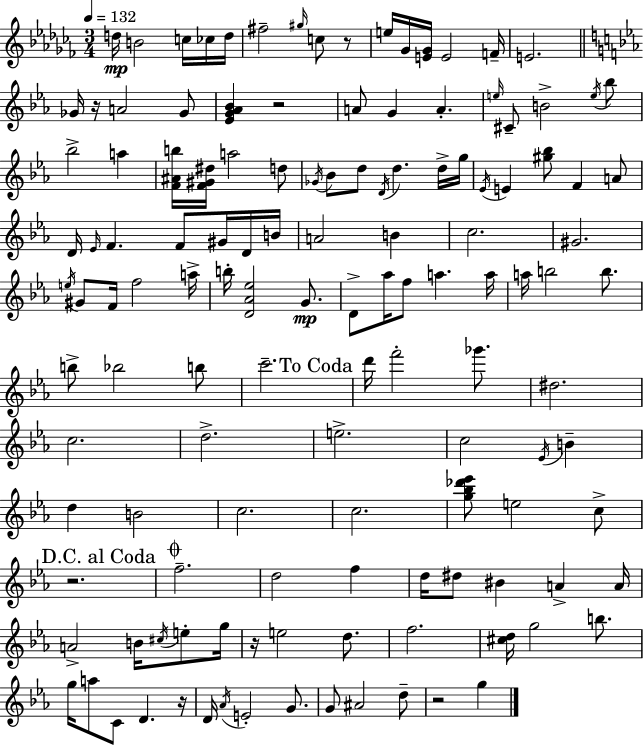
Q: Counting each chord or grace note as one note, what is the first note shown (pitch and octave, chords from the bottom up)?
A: D5